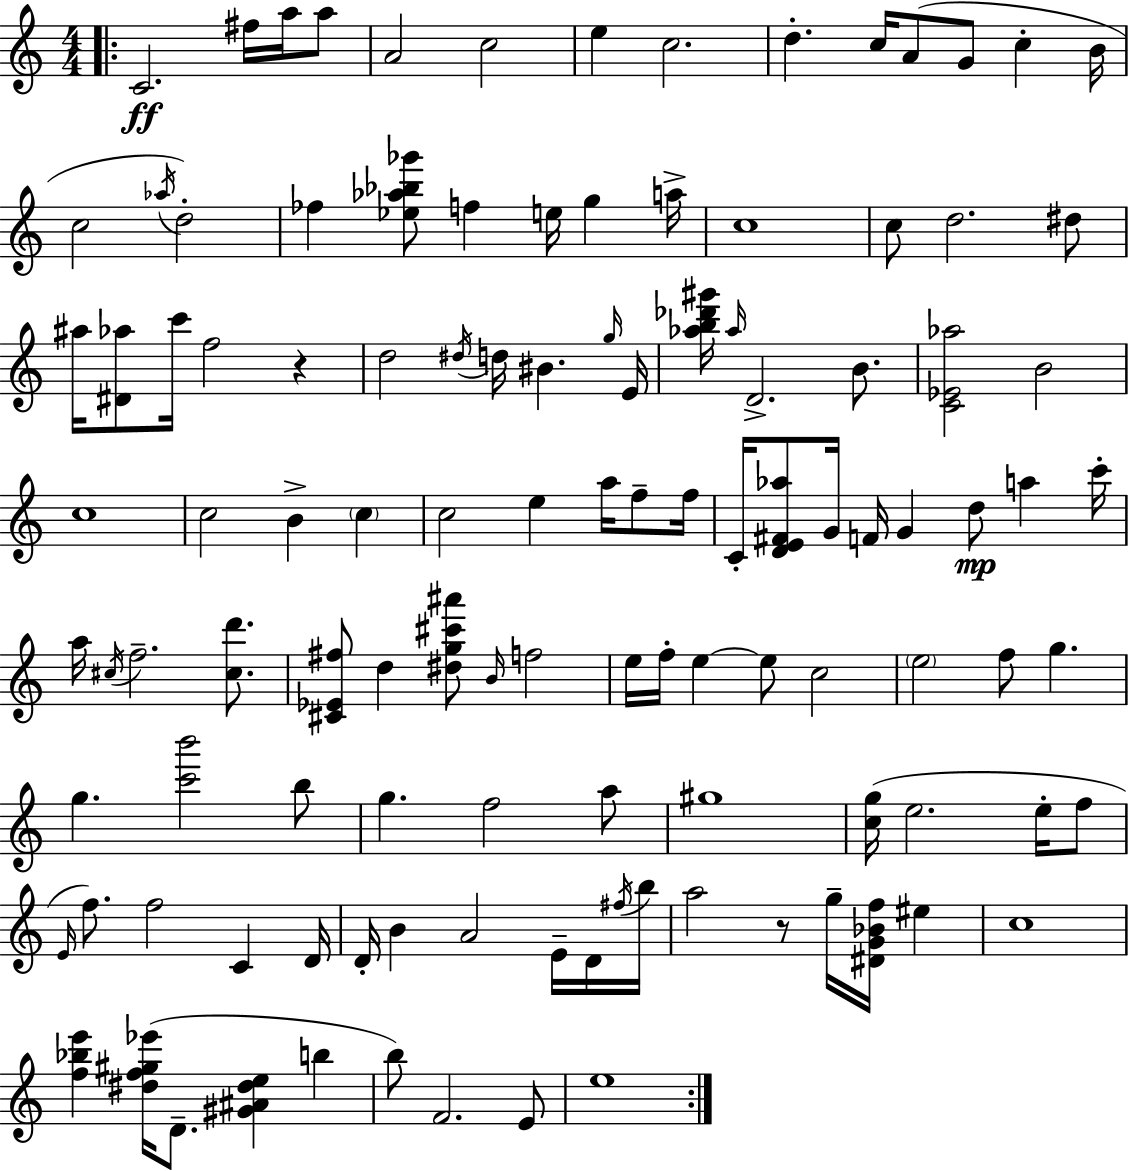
{
  \clef treble
  \numericTimeSignature
  \time 4/4
  \key a \minor
  \repeat volta 2 { \bar ".|:" c'2.\ff fis''16 a''16 a''8 | a'2 c''2 | e''4 c''2. | d''4.-. c''16 a'8( g'8 c''4-. b'16 | \break c''2 \acciaccatura { aes''16 }) d''2-. | fes''4 <ees'' aes'' bes'' ges'''>8 f''4 e''16 g''4 a''16-> | c''1 | c''8 d''2. dis''8 | \break ais''16 <dis' aes''>8 c'''16 f''2 r4 | d''2 \acciaccatura { dis''16 } d''16 bis'4. \grace { g''16 } e'16 | <aes'' b'' des''' gis'''>16 \grace { aes''16 } d'2.-> b'8. | <c' ees' aes''>2 b'2 | \break c''1 | c''2 b'4-> \parenthesize c''4 | c''2 e''4 a''16 f''8-- f''16 | c'16-. <d' e' fis' aes''>8 g'16 f'16 g'4 d''8\mp a''4 c'''16-. | \break a''16 \acciaccatura { cis''16 } f''2.-- <cis'' d'''>8. | <cis' ees' fis''>8 d''4 <dis'' g'' cis''' ais'''>8 \grace { b'16 } f''2 | e''16 f''16-. e''4~ e''8 c''2 | \parenthesize e''2 f''8 g''4. | \break g''4. <c''' b'''>2 b''8 | g''4. f''2 a''8 | gis''1 | <c'' g''>16( e''2. e''16-. f''8 | \break \grace { e'16 } f''8.) f''2 c'4 d'16 | d'16-. b'4 a'2 e'16-- d'16 \acciaccatura { fis''16 } b''16 | a''2 r8 g''16-- <dis' g' bes' f''>16 eis''4 | c''1 | \break <f'' bes'' e'''>4 <dis'' f'' gis'' ees'''>16( d'8.-- <gis' ais' dis'' e''>4 b''4 | b''8) f'2. e'8 | e''1 | }
}